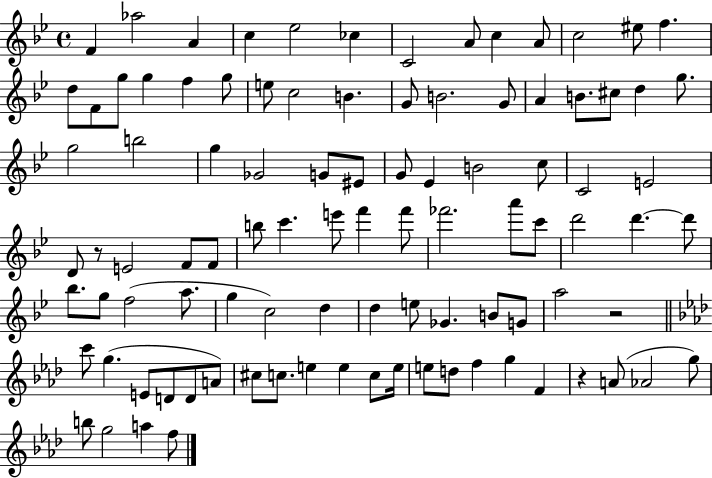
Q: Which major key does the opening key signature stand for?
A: Bb major